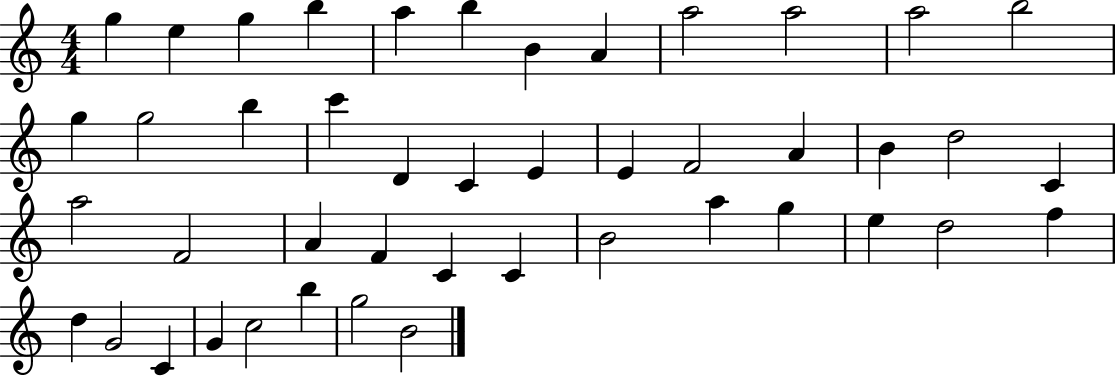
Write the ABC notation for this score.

X:1
T:
M:4/4
L:1/8
K:C
g2 e2 g2 b2 | a2 b2 B2 A2 | a4 a4 | a4 b4 |
g2 g4 b2 | c'2 D2 C2 E2 | E2 F4 A2 | B2 d4 C2 |
a4 F4 | A2 F2 C2 C2 | B4 a2 g2 | e2 d4 f2 |
d2 G4 C2 | G2 c4 b2 | g4 B4 |]